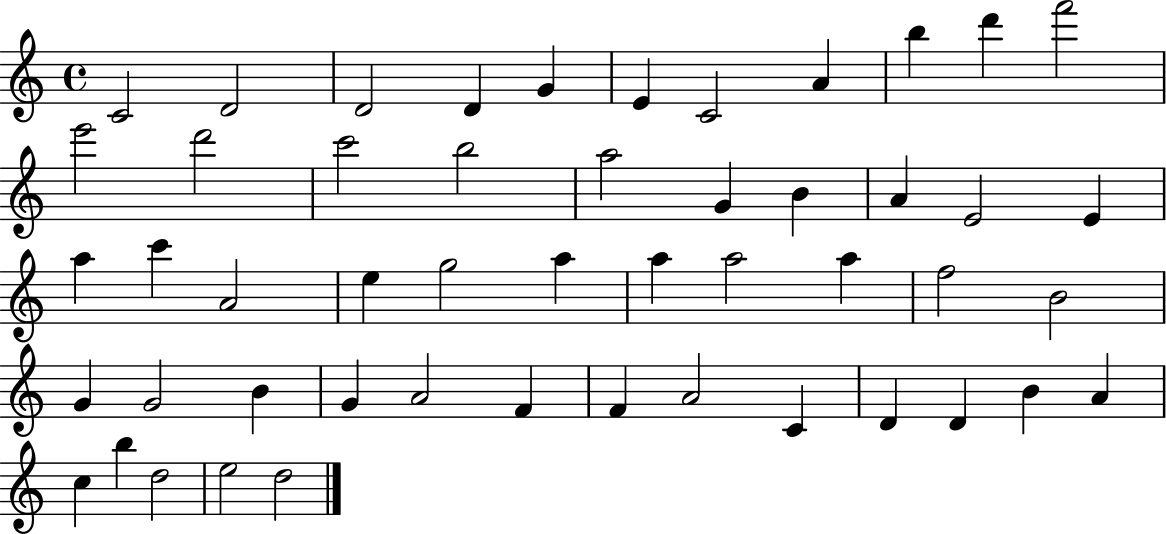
{
  \clef treble
  \time 4/4
  \defaultTimeSignature
  \key c \major
  c'2 d'2 | d'2 d'4 g'4 | e'4 c'2 a'4 | b''4 d'''4 f'''2 | \break e'''2 d'''2 | c'''2 b''2 | a''2 g'4 b'4 | a'4 e'2 e'4 | \break a''4 c'''4 a'2 | e''4 g''2 a''4 | a''4 a''2 a''4 | f''2 b'2 | \break g'4 g'2 b'4 | g'4 a'2 f'4 | f'4 a'2 c'4 | d'4 d'4 b'4 a'4 | \break c''4 b''4 d''2 | e''2 d''2 | \bar "|."
}